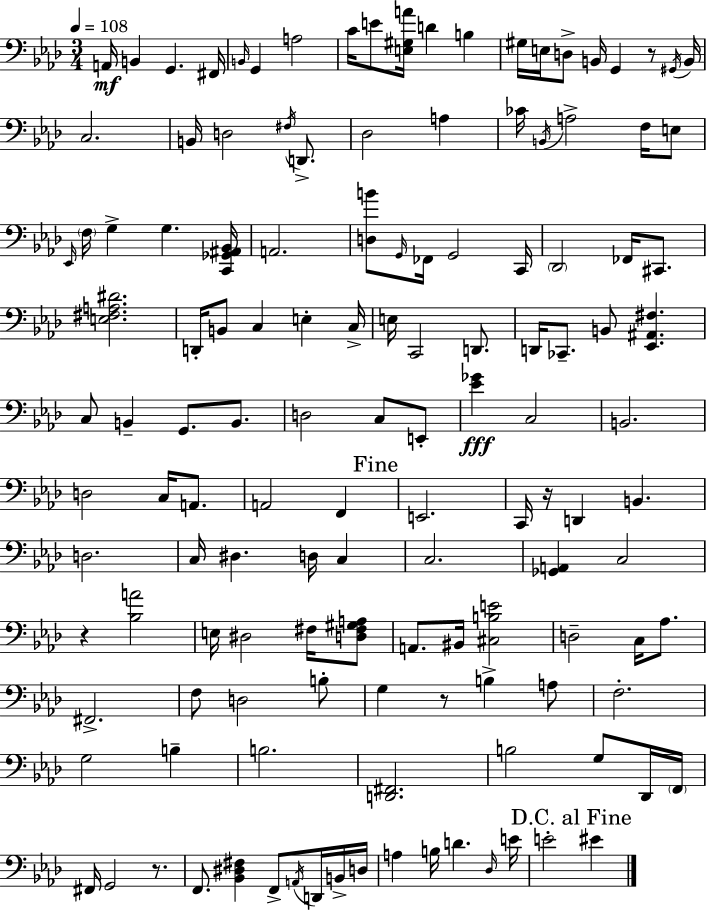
X:1
T:
M:3/4
L:1/8
Q:1/4=108
K:Fm clef=bass
!mf!=A,,/2 =B,,2 G,,3 ^F,,/2 | {=B,,/2} G,,2 =A,4 | C/2 =E [=E,^G,=A]/2 =D2 =B,2 | ^G,/2 =E,/2 !accent!=D, =B,,/2 =G,,2 z {/^G,,/2} =B,,/2 |
C,6 | =B,,/2 =D,4 {/^F,/2} !accent!=D,,3/2 | D,4 =A,2 | _C/2 {/=B,,/2} !accent!=A,4 F,/2 =E, |
{E,,/2} F,/2 !accent!G,2 G,3 [C,,_G,,^A,,B,,]/2 | =A,,6 | [=D,=B] {G,,/2} _F,,/2 G,,4 C,,/2 | D,,4 _F,,/2 ^C,,3/2 |
[=E,^F,=A,^D]6 | .=D,,/2 =B,, C,2 .=E,2 !accent!C,/2 | =E,/2 C,,4 =D,,3/2 | =D,,/2 !tenuto!_C,,3/2 =B,, [E,,^A,,^F,]3 |
C, !tenuto!=B,,2 G,,3/2 =B,,3/2 | =D,4 C, .=E,, | !fff![E_G]2 C,4 | =B,,6 |
=D,4 C,/2 =A,,3/2 | =A,,4 F,,2 "^Fine"| =E,,6 | C,,/2 z/2 =D,,2 =B,,3 |
=D,6 | C,/2 ^D,3 =D,/2 C,2 | C,6 | [_G,,=A,,]2 C,4 |
z2 [B,=A]4 | =E,/2 ^D,4 ^F,/2 [=D,^F,^G,=A,] | =A,,3/2 ^B,,/2 [^C,=B,=E]4 | !tenuto!=D,4 C,/2 A,3/2 |
!accent!^F,,6 | F, =D,4 .=B, | G,2 z !accent!=B,2 =A, | .F,6 |
G,4 !tenuto!=B,2 | =B,6 | [=D,,^F,,]6 | =B,4 G, D,,/2 F,,/2 |
^F,,/2 G,,4 z3/2 | F,,3/2 [B,,^D,^F,]2 !accent!=F,, {/=A,,/2} =D,,/2 !accent!=B,,/2 =D,/2 | =A,2 =B,/2 =D3 {_D,/2} =E/2 | .=E4 ^E2 "^D.C. al Fine"|]